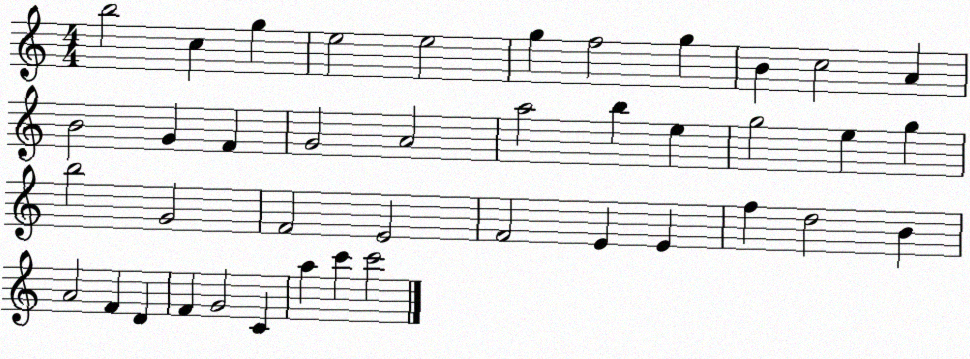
X:1
T:
M:4/4
L:1/8
K:C
b4 c2 g2 | e4 e4 | g2 f4 g2 | B2 c4 A2 |
B4 G2 F2 | G4 A4 | a4 b2 e2 | g4 e2 g2 |
b4 G4 | F4 E4 | F4 E2 E2 | f2 d4 B2 |
A4 F2 D2 | F2 G4 C2 | a2 c'2 c'4 |]